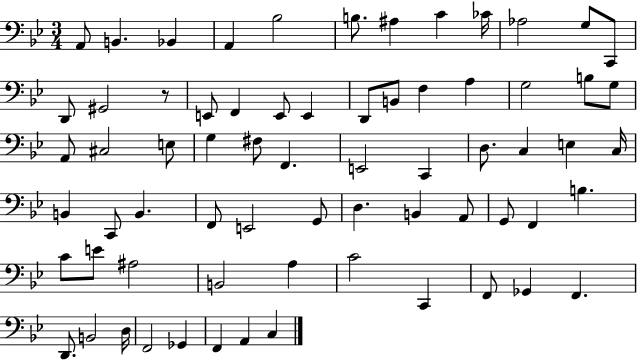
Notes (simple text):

A2/e B2/q. Bb2/q A2/q Bb3/h B3/e. A#3/q C4/q Cb4/s Ab3/h G3/e C2/e D2/e G#2/h R/e E2/e F2/q E2/e E2/q D2/e B2/e F3/q A3/q G3/h B3/e G3/e A2/e C#3/h E3/e G3/q F#3/e F2/q. E2/h C2/q D3/e. C3/q E3/q C3/s B2/q C2/e B2/q. F2/e E2/h G2/e D3/q. B2/q A2/e G2/e F2/q B3/q. C4/e E4/e A#3/h B2/h A3/q C4/h C2/q F2/e Gb2/q F2/q. D2/e. B2/h D3/s F2/h Gb2/q F2/q A2/q C3/q